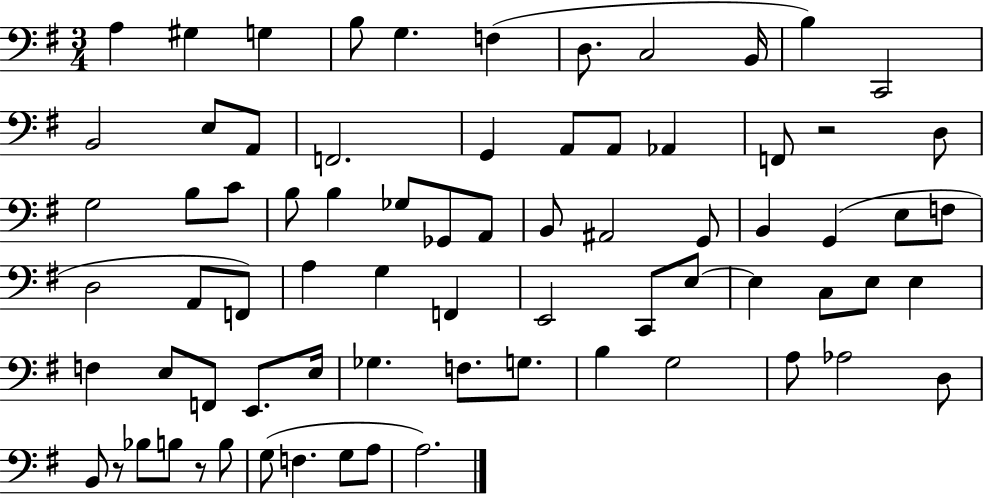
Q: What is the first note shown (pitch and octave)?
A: A3